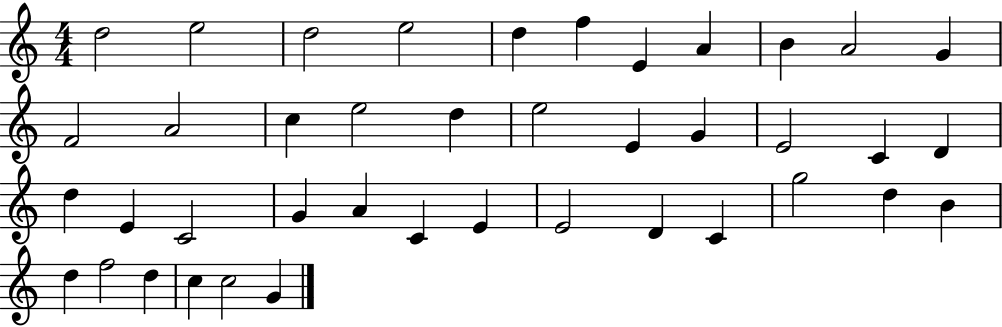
{
  \clef treble
  \numericTimeSignature
  \time 4/4
  \key c \major
  d''2 e''2 | d''2 e''2 | d''4 f''4 e'4 a'4 | b'4 a'2 g'4 | \break f'2 a'2 | c''4 e''2 d''4 | e''2 e'4 g'4 | e'2 c'4 d'4 | \break d''4 e'4 c'2 | g'4 a'4 c'4 e'4 | e'2 d'4 c'4 | g''2 d''4 b'4 | \break d''4 f''2 d''4 | c''4 c''2 g'4 | \bar "|."
}